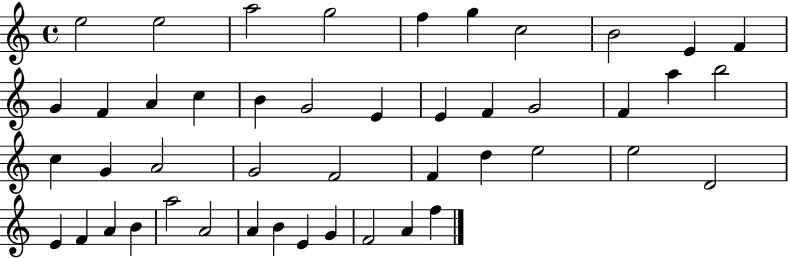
X:1
T:
M:C
L:1/8
K:C
e4 e4 | a4 g4 | f2 g2 c4 | B4 E2 F2 |
G2 F2 A2 c2 | B2 G4 E2 | E2 F2 G4 | F2 a2 b4 |
c2 G2 A4 | G4 F4 | F2 d2 e4 | e4 D4 |
E2 F2 A2 B2 | a4 A4 | A2 B2 E2 G2 | F4 A2 f2 |]